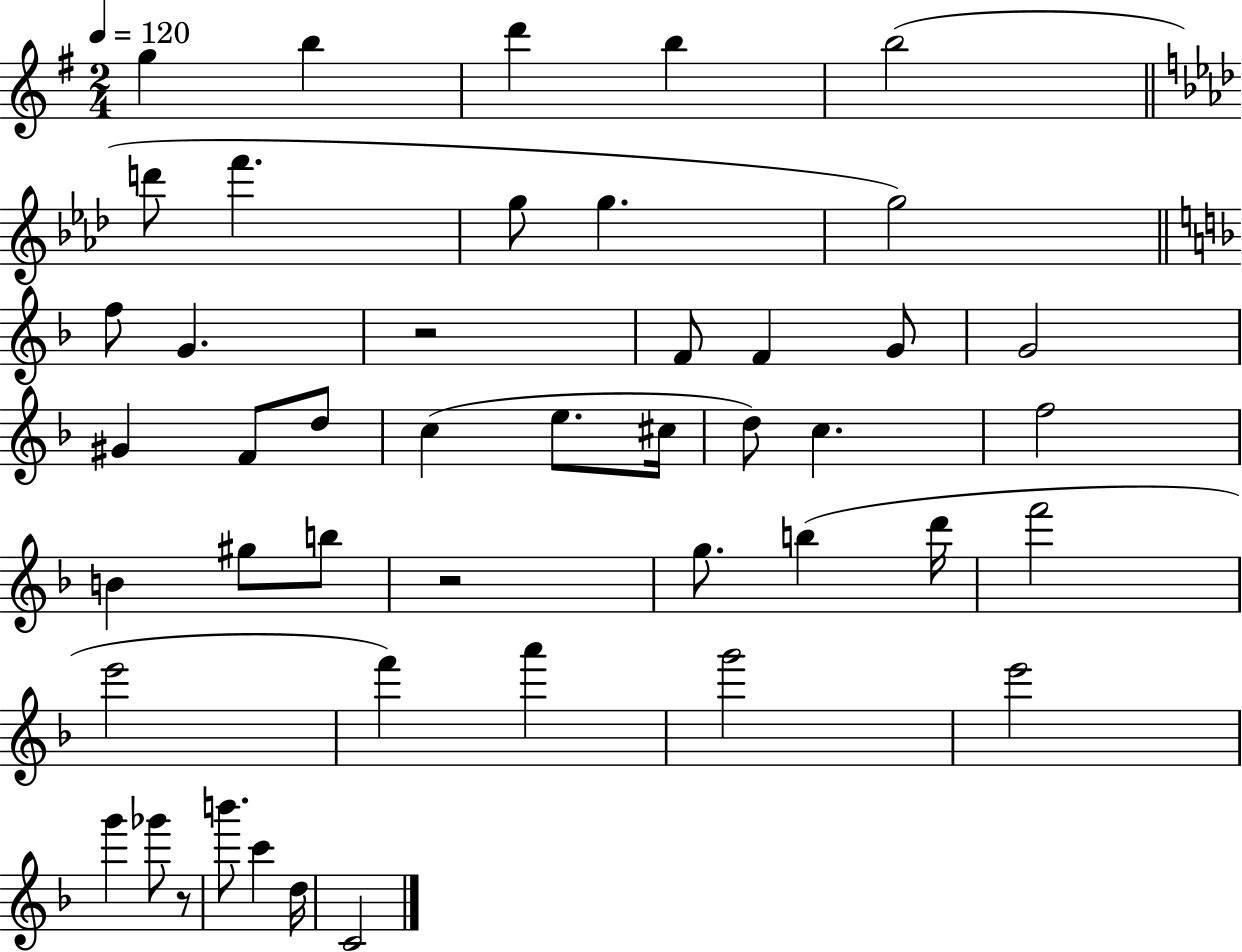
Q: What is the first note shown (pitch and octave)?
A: G5